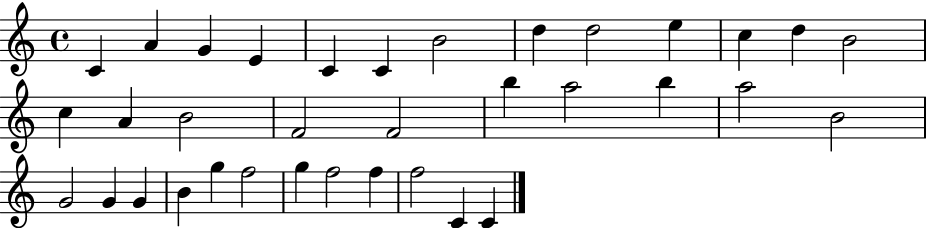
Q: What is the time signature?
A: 4/4